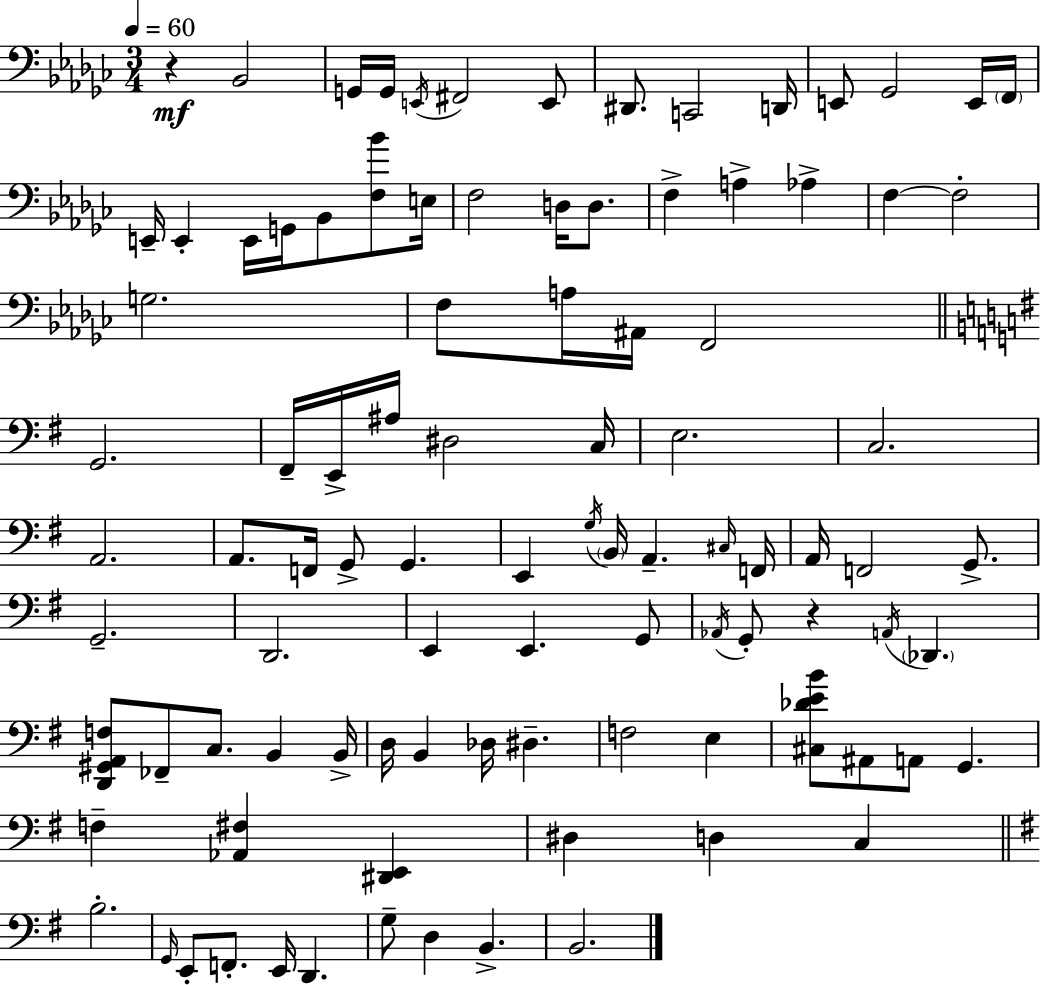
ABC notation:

X:1
T:
M:3/4
L:1/8
Q:1/4=60
K:Ebm clef=bass
!mf!z2 B,,4 | =G,,/2 =G,,/2 {/=E,,/2} ^F,,4 =E,, | ^D,,3/2 =C,,4 =D,,/2 | =E,, G,,4 =E,,/2 F,,/2 |
!tenuto!=E,,/2 .=E,,2 =E,,/2 =G,,/2 B,, [F,B] =E,/2 | F,4 =D,/2 =D,3/2 | !accent!F,2 !accent!=A,2 !accent!_A,2 | F,2- .F,4 |
=G,6 | F, =A,/2 ^A,,/2 F,,4 ||
K:G clef=bass
G,,6 | !tenuto!F,,/2 !accent!E,,/2 ^A,/2 ^D,4 C,/2 | E,6 | C,6 |
A,,6 | A,,3/2 =F,,/2 !accent!G,, G,,3 | E,,2 {/G,/2} B,,/2 !tenuto!A,,3 {^C,/2} =F,,/2 | A,,/2 =F,,4 !accent!G,,3/2 |
!tenuto!G,,6 | D,,6 | E,,2 E,,3 G,, | {/_A,,/2} .G,, z2 {/=A,,/2} _D,,3 |
[D,,^G,,A,,=F,] !tenuto!_F,, C,3/2 B,,2 !accent!B,,/2 | D,/2 B,,2 _D,/2 !tenuto!^D,3 | =F,4 E,2 | [^C,_DEB] ^A,, =A,, G,,3 |
!tenuto!=F,2 [_A,,^F,]2 [^D,,E,,]2 | ^D,2 =D,2 C,2 ||
K:G clef=bass
.B,6 | {G,,/2} .E,, .=F,,3/2 E,,/2 D,,3 | !tenuto!G, D,2 !accent!B,,3 | B,,6 |]